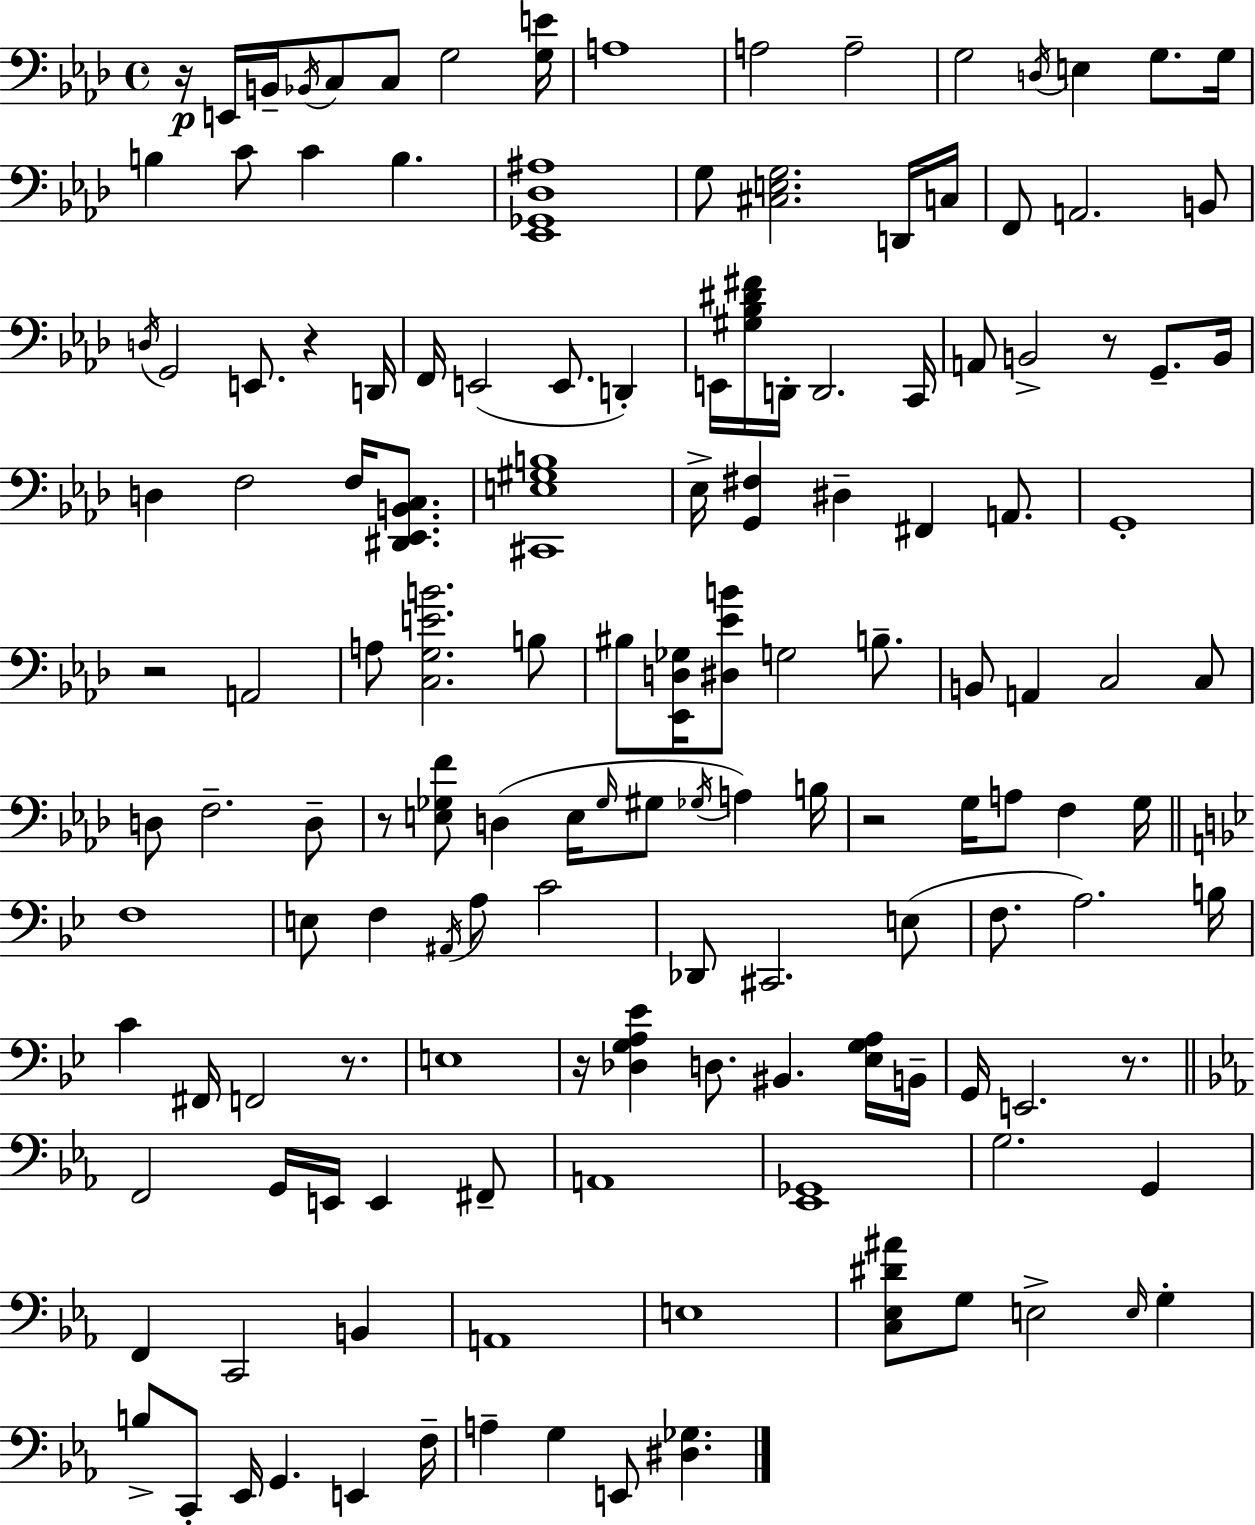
{
  \clef bass
  \time 4/4
  \defaultTimeSignature
  \key f \minor
  r16\p e,16 b,16-- \acciaccatura { bes,16 } c8 c8 g2 <g e'>16 | a1 | a2 a2-- | g2 \acciaccatura { d16 } e4 g8. g16 | \break b4 c'8 c'4 b4. | <ees, ges, des ais>1 | g8 <cis e g>2. d,16 c16 | f,8 a,2. b,8 | \break \acciaccatura { d16 } g,2 e,8. r4 d,16 | f,16 e,2( e,8. d,4-.) | e,16 <gis bes dis' fis'>16 d,16-. d,2. c,16 | a,8 b,2-> r8 g,8.-- b,16 | \break d4 f2 f16 <dis, ees, b, c>8. | <cis, e gis b>1 | ees16-> <g, fis>4 dis4-- fis,4 a,8. | g,1-. | \break r2 a,2 | a8 <c g e' b'>2. b8 | bis8 <ees, d ges>16 <dis ees' b'>8 g2 b8.-- | b,8 a,4 c2 c8 | \break d8 f2.-- d8-- | r8 <e ges f'>8 d4( e16 \grace { ges16 } gis8 \acciaccatura { ges16 }) a4 b16 | r2 g16 a8 f4 g16 | \bar "||" \break \key bes \major f1 | e8 f4 \acciaccatura { ais,16 } a8 c'2 | des,8 cis,2. e8( | f8. a2.) b16 | \break c'4 fis,16 f,2 r8. | e1 | r16 <des g a ees'>4 d8. bis,4. <ees g a>16 b,16-- | g,16 e,2. r8. | \break \bar "||" \break \key ees \major f,2 g,16 e,16 e,4 fis,8-- | a,1 | <ees, ges,>1 | g2. g,4 | \break f,4 c,2 b,4 | a,1 | e1 | <c ees dis' ais'>8 g8 e2-> \grace { e16 } g4-. | \break b8-> c,8-. ees,16 g,4. e,4 f16-- | a4-- g4 e,8 <dis ges>4. | \bar "|."
}